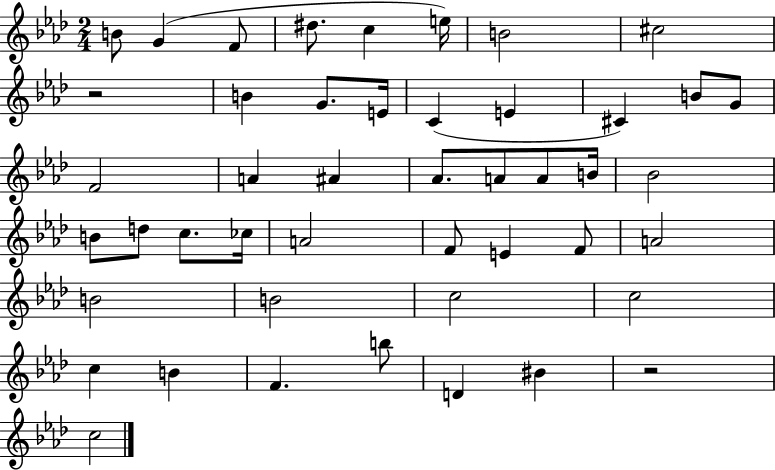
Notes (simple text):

B4/e G4/q F4/e D#5/e. C5/q E5/s B4/h C#5/h R/h B4/q G4/e. E4/s C4/q E4/q C#4/q B4/e G4/e F4/h A4/q A#4/q Ab4/e. A4/e A4/e B4/s Bb4/h B4/e D5/e C5/e. Cb5/s A4/h F4/e E4/q F4/e A4/h B4/h B4/h C5/h C5/h C5/q B4/q F4/q. B5/e D4/q B#4/q R/h C5/h